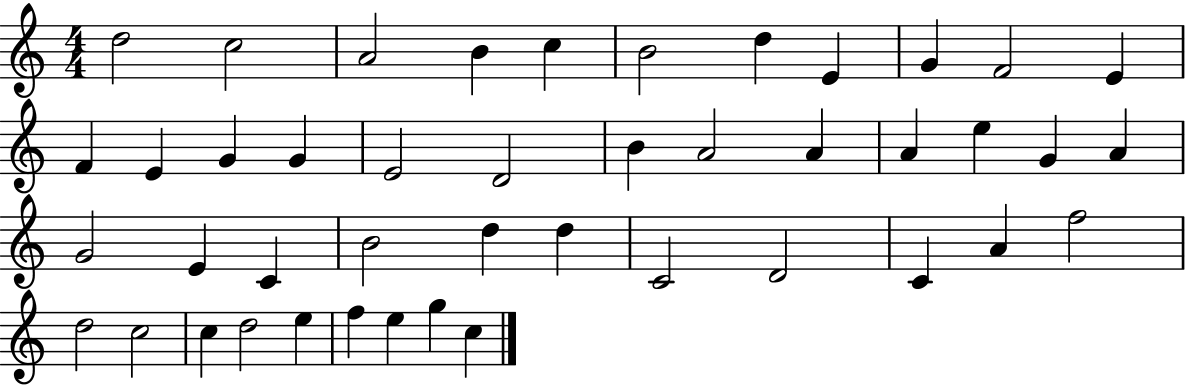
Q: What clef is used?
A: treble